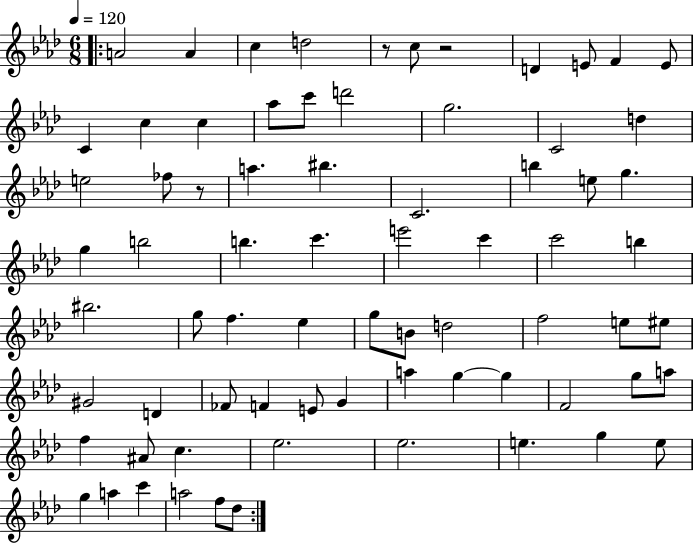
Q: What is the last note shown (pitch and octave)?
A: Db5